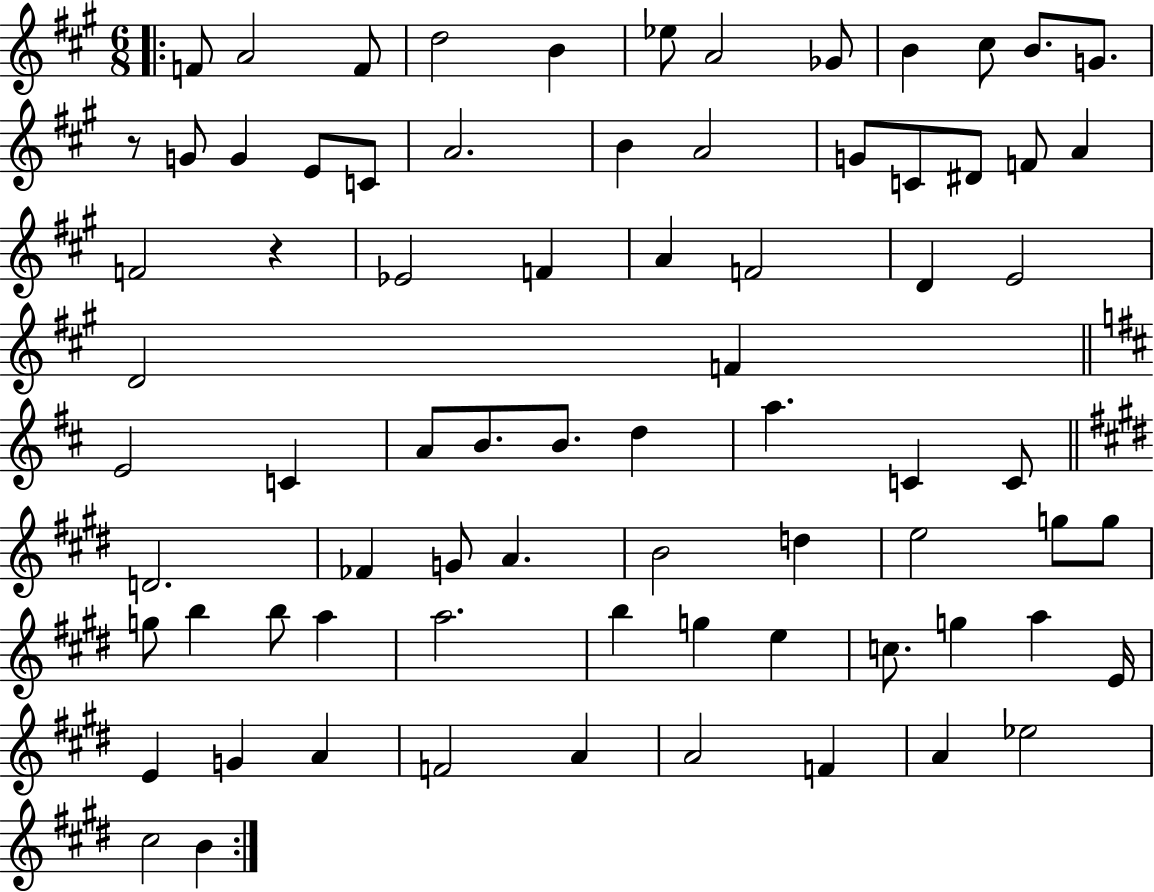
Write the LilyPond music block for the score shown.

{
  \clef treble
  \numericTimeSignature
  \time 6/8
  \key a \major
  \repeat volta 2 { \bar ".|:" f'8 a'2 f'8 | d''2 b'4 | ees''8 a'2 ges'8 | b'4 cis''8 b'8. g'8. | \break r8 g'8 g'4 e'8 c'8 | a'2. | b'4 a'2 | g'8 c'8 dis'8 f'8 a'4 | \break f'2 r4 | ees'2 f'4 | a'4 f'2 | d'4 e'2 | \break d'2 f'4 | \bar "||" \break \key d \major e'2 c'4 | a'8 b'8. b'8. d''4 | a''4. c'4 c'8 | \bar "||" \break \key e \major d'2. | fes'4 g'8 a'4. | b'2 d''4 | e''2 g''8 g''8 | \break g''8 b''4 b''8 a''4 | a''2. | b''4 g''4 e''4 | c''8. g''4 a''4 e'16 | \break e'4 g'4 a'4 | f'2 a'4 | a'2 f'4 | a'4 ees''2 | \break cis''2 b'4 | }
}